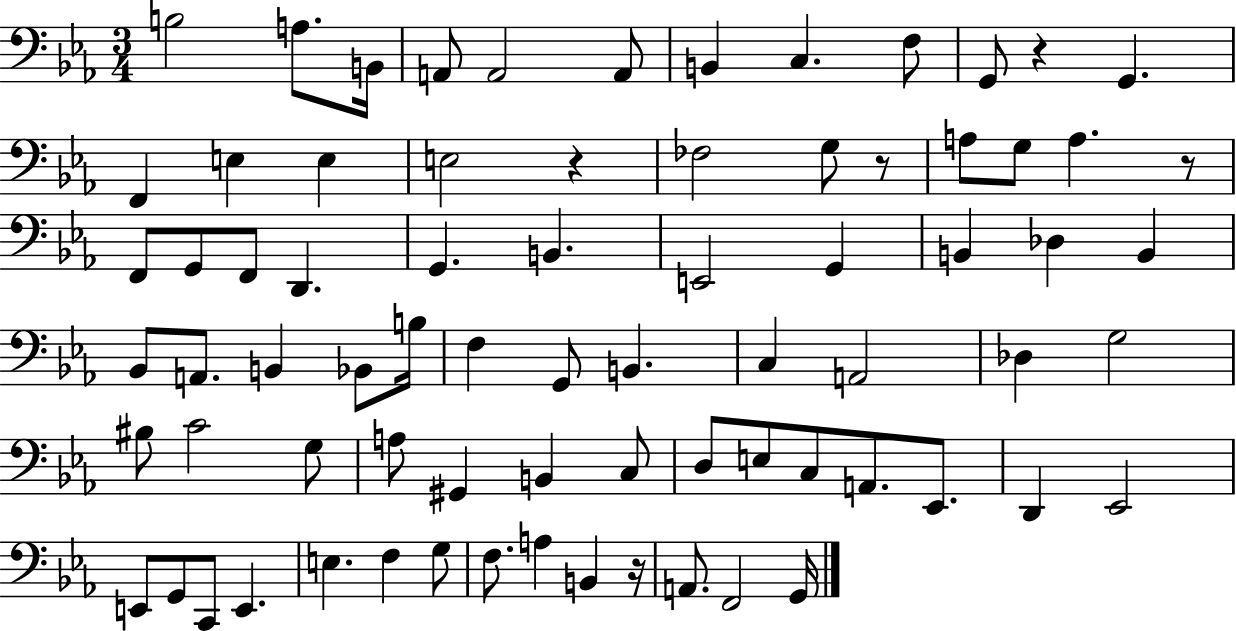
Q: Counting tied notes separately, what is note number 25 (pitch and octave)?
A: G2